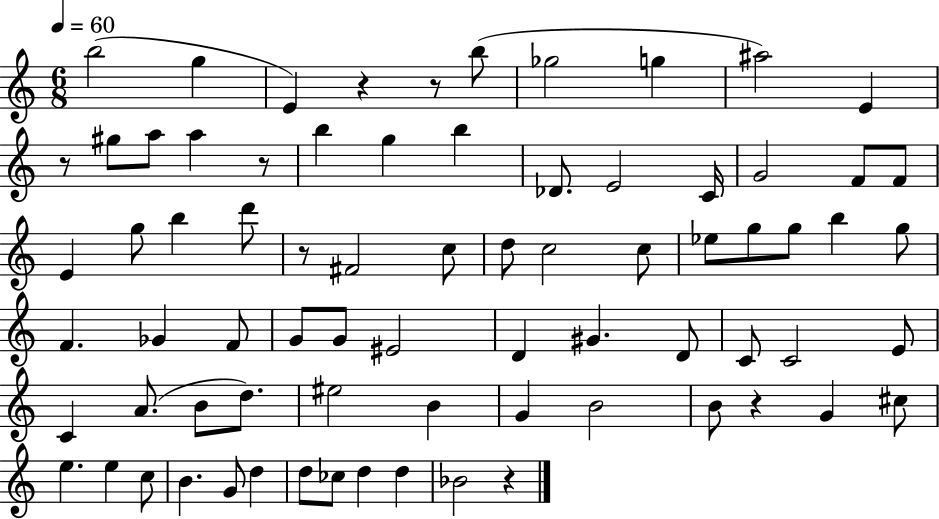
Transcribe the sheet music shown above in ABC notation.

X:1
T:
M:6/8
L:1/8
Q:1/4=60
K:C
(b4 g2 | E2) z2 z (b | _g4 =g2 | ^a4) E2 |
z ^g a a2 z | b2 g2 b2 | _D3/2 E4 C/2 | G4 F F |
E2 g b2 d' | z ^F4 c | d c4 c | _e g g b2 g |
F3 _G2 F | G G ^E4 | D2 ^G3 D | C C4 E |
C2 (A3/2 B d3/2) | ^e4 B2 | G2 B4 | B z2 G2 ^c |
e3 e2 c | B3 G d2 | d _c d2 d2 | _B4 z2 |]